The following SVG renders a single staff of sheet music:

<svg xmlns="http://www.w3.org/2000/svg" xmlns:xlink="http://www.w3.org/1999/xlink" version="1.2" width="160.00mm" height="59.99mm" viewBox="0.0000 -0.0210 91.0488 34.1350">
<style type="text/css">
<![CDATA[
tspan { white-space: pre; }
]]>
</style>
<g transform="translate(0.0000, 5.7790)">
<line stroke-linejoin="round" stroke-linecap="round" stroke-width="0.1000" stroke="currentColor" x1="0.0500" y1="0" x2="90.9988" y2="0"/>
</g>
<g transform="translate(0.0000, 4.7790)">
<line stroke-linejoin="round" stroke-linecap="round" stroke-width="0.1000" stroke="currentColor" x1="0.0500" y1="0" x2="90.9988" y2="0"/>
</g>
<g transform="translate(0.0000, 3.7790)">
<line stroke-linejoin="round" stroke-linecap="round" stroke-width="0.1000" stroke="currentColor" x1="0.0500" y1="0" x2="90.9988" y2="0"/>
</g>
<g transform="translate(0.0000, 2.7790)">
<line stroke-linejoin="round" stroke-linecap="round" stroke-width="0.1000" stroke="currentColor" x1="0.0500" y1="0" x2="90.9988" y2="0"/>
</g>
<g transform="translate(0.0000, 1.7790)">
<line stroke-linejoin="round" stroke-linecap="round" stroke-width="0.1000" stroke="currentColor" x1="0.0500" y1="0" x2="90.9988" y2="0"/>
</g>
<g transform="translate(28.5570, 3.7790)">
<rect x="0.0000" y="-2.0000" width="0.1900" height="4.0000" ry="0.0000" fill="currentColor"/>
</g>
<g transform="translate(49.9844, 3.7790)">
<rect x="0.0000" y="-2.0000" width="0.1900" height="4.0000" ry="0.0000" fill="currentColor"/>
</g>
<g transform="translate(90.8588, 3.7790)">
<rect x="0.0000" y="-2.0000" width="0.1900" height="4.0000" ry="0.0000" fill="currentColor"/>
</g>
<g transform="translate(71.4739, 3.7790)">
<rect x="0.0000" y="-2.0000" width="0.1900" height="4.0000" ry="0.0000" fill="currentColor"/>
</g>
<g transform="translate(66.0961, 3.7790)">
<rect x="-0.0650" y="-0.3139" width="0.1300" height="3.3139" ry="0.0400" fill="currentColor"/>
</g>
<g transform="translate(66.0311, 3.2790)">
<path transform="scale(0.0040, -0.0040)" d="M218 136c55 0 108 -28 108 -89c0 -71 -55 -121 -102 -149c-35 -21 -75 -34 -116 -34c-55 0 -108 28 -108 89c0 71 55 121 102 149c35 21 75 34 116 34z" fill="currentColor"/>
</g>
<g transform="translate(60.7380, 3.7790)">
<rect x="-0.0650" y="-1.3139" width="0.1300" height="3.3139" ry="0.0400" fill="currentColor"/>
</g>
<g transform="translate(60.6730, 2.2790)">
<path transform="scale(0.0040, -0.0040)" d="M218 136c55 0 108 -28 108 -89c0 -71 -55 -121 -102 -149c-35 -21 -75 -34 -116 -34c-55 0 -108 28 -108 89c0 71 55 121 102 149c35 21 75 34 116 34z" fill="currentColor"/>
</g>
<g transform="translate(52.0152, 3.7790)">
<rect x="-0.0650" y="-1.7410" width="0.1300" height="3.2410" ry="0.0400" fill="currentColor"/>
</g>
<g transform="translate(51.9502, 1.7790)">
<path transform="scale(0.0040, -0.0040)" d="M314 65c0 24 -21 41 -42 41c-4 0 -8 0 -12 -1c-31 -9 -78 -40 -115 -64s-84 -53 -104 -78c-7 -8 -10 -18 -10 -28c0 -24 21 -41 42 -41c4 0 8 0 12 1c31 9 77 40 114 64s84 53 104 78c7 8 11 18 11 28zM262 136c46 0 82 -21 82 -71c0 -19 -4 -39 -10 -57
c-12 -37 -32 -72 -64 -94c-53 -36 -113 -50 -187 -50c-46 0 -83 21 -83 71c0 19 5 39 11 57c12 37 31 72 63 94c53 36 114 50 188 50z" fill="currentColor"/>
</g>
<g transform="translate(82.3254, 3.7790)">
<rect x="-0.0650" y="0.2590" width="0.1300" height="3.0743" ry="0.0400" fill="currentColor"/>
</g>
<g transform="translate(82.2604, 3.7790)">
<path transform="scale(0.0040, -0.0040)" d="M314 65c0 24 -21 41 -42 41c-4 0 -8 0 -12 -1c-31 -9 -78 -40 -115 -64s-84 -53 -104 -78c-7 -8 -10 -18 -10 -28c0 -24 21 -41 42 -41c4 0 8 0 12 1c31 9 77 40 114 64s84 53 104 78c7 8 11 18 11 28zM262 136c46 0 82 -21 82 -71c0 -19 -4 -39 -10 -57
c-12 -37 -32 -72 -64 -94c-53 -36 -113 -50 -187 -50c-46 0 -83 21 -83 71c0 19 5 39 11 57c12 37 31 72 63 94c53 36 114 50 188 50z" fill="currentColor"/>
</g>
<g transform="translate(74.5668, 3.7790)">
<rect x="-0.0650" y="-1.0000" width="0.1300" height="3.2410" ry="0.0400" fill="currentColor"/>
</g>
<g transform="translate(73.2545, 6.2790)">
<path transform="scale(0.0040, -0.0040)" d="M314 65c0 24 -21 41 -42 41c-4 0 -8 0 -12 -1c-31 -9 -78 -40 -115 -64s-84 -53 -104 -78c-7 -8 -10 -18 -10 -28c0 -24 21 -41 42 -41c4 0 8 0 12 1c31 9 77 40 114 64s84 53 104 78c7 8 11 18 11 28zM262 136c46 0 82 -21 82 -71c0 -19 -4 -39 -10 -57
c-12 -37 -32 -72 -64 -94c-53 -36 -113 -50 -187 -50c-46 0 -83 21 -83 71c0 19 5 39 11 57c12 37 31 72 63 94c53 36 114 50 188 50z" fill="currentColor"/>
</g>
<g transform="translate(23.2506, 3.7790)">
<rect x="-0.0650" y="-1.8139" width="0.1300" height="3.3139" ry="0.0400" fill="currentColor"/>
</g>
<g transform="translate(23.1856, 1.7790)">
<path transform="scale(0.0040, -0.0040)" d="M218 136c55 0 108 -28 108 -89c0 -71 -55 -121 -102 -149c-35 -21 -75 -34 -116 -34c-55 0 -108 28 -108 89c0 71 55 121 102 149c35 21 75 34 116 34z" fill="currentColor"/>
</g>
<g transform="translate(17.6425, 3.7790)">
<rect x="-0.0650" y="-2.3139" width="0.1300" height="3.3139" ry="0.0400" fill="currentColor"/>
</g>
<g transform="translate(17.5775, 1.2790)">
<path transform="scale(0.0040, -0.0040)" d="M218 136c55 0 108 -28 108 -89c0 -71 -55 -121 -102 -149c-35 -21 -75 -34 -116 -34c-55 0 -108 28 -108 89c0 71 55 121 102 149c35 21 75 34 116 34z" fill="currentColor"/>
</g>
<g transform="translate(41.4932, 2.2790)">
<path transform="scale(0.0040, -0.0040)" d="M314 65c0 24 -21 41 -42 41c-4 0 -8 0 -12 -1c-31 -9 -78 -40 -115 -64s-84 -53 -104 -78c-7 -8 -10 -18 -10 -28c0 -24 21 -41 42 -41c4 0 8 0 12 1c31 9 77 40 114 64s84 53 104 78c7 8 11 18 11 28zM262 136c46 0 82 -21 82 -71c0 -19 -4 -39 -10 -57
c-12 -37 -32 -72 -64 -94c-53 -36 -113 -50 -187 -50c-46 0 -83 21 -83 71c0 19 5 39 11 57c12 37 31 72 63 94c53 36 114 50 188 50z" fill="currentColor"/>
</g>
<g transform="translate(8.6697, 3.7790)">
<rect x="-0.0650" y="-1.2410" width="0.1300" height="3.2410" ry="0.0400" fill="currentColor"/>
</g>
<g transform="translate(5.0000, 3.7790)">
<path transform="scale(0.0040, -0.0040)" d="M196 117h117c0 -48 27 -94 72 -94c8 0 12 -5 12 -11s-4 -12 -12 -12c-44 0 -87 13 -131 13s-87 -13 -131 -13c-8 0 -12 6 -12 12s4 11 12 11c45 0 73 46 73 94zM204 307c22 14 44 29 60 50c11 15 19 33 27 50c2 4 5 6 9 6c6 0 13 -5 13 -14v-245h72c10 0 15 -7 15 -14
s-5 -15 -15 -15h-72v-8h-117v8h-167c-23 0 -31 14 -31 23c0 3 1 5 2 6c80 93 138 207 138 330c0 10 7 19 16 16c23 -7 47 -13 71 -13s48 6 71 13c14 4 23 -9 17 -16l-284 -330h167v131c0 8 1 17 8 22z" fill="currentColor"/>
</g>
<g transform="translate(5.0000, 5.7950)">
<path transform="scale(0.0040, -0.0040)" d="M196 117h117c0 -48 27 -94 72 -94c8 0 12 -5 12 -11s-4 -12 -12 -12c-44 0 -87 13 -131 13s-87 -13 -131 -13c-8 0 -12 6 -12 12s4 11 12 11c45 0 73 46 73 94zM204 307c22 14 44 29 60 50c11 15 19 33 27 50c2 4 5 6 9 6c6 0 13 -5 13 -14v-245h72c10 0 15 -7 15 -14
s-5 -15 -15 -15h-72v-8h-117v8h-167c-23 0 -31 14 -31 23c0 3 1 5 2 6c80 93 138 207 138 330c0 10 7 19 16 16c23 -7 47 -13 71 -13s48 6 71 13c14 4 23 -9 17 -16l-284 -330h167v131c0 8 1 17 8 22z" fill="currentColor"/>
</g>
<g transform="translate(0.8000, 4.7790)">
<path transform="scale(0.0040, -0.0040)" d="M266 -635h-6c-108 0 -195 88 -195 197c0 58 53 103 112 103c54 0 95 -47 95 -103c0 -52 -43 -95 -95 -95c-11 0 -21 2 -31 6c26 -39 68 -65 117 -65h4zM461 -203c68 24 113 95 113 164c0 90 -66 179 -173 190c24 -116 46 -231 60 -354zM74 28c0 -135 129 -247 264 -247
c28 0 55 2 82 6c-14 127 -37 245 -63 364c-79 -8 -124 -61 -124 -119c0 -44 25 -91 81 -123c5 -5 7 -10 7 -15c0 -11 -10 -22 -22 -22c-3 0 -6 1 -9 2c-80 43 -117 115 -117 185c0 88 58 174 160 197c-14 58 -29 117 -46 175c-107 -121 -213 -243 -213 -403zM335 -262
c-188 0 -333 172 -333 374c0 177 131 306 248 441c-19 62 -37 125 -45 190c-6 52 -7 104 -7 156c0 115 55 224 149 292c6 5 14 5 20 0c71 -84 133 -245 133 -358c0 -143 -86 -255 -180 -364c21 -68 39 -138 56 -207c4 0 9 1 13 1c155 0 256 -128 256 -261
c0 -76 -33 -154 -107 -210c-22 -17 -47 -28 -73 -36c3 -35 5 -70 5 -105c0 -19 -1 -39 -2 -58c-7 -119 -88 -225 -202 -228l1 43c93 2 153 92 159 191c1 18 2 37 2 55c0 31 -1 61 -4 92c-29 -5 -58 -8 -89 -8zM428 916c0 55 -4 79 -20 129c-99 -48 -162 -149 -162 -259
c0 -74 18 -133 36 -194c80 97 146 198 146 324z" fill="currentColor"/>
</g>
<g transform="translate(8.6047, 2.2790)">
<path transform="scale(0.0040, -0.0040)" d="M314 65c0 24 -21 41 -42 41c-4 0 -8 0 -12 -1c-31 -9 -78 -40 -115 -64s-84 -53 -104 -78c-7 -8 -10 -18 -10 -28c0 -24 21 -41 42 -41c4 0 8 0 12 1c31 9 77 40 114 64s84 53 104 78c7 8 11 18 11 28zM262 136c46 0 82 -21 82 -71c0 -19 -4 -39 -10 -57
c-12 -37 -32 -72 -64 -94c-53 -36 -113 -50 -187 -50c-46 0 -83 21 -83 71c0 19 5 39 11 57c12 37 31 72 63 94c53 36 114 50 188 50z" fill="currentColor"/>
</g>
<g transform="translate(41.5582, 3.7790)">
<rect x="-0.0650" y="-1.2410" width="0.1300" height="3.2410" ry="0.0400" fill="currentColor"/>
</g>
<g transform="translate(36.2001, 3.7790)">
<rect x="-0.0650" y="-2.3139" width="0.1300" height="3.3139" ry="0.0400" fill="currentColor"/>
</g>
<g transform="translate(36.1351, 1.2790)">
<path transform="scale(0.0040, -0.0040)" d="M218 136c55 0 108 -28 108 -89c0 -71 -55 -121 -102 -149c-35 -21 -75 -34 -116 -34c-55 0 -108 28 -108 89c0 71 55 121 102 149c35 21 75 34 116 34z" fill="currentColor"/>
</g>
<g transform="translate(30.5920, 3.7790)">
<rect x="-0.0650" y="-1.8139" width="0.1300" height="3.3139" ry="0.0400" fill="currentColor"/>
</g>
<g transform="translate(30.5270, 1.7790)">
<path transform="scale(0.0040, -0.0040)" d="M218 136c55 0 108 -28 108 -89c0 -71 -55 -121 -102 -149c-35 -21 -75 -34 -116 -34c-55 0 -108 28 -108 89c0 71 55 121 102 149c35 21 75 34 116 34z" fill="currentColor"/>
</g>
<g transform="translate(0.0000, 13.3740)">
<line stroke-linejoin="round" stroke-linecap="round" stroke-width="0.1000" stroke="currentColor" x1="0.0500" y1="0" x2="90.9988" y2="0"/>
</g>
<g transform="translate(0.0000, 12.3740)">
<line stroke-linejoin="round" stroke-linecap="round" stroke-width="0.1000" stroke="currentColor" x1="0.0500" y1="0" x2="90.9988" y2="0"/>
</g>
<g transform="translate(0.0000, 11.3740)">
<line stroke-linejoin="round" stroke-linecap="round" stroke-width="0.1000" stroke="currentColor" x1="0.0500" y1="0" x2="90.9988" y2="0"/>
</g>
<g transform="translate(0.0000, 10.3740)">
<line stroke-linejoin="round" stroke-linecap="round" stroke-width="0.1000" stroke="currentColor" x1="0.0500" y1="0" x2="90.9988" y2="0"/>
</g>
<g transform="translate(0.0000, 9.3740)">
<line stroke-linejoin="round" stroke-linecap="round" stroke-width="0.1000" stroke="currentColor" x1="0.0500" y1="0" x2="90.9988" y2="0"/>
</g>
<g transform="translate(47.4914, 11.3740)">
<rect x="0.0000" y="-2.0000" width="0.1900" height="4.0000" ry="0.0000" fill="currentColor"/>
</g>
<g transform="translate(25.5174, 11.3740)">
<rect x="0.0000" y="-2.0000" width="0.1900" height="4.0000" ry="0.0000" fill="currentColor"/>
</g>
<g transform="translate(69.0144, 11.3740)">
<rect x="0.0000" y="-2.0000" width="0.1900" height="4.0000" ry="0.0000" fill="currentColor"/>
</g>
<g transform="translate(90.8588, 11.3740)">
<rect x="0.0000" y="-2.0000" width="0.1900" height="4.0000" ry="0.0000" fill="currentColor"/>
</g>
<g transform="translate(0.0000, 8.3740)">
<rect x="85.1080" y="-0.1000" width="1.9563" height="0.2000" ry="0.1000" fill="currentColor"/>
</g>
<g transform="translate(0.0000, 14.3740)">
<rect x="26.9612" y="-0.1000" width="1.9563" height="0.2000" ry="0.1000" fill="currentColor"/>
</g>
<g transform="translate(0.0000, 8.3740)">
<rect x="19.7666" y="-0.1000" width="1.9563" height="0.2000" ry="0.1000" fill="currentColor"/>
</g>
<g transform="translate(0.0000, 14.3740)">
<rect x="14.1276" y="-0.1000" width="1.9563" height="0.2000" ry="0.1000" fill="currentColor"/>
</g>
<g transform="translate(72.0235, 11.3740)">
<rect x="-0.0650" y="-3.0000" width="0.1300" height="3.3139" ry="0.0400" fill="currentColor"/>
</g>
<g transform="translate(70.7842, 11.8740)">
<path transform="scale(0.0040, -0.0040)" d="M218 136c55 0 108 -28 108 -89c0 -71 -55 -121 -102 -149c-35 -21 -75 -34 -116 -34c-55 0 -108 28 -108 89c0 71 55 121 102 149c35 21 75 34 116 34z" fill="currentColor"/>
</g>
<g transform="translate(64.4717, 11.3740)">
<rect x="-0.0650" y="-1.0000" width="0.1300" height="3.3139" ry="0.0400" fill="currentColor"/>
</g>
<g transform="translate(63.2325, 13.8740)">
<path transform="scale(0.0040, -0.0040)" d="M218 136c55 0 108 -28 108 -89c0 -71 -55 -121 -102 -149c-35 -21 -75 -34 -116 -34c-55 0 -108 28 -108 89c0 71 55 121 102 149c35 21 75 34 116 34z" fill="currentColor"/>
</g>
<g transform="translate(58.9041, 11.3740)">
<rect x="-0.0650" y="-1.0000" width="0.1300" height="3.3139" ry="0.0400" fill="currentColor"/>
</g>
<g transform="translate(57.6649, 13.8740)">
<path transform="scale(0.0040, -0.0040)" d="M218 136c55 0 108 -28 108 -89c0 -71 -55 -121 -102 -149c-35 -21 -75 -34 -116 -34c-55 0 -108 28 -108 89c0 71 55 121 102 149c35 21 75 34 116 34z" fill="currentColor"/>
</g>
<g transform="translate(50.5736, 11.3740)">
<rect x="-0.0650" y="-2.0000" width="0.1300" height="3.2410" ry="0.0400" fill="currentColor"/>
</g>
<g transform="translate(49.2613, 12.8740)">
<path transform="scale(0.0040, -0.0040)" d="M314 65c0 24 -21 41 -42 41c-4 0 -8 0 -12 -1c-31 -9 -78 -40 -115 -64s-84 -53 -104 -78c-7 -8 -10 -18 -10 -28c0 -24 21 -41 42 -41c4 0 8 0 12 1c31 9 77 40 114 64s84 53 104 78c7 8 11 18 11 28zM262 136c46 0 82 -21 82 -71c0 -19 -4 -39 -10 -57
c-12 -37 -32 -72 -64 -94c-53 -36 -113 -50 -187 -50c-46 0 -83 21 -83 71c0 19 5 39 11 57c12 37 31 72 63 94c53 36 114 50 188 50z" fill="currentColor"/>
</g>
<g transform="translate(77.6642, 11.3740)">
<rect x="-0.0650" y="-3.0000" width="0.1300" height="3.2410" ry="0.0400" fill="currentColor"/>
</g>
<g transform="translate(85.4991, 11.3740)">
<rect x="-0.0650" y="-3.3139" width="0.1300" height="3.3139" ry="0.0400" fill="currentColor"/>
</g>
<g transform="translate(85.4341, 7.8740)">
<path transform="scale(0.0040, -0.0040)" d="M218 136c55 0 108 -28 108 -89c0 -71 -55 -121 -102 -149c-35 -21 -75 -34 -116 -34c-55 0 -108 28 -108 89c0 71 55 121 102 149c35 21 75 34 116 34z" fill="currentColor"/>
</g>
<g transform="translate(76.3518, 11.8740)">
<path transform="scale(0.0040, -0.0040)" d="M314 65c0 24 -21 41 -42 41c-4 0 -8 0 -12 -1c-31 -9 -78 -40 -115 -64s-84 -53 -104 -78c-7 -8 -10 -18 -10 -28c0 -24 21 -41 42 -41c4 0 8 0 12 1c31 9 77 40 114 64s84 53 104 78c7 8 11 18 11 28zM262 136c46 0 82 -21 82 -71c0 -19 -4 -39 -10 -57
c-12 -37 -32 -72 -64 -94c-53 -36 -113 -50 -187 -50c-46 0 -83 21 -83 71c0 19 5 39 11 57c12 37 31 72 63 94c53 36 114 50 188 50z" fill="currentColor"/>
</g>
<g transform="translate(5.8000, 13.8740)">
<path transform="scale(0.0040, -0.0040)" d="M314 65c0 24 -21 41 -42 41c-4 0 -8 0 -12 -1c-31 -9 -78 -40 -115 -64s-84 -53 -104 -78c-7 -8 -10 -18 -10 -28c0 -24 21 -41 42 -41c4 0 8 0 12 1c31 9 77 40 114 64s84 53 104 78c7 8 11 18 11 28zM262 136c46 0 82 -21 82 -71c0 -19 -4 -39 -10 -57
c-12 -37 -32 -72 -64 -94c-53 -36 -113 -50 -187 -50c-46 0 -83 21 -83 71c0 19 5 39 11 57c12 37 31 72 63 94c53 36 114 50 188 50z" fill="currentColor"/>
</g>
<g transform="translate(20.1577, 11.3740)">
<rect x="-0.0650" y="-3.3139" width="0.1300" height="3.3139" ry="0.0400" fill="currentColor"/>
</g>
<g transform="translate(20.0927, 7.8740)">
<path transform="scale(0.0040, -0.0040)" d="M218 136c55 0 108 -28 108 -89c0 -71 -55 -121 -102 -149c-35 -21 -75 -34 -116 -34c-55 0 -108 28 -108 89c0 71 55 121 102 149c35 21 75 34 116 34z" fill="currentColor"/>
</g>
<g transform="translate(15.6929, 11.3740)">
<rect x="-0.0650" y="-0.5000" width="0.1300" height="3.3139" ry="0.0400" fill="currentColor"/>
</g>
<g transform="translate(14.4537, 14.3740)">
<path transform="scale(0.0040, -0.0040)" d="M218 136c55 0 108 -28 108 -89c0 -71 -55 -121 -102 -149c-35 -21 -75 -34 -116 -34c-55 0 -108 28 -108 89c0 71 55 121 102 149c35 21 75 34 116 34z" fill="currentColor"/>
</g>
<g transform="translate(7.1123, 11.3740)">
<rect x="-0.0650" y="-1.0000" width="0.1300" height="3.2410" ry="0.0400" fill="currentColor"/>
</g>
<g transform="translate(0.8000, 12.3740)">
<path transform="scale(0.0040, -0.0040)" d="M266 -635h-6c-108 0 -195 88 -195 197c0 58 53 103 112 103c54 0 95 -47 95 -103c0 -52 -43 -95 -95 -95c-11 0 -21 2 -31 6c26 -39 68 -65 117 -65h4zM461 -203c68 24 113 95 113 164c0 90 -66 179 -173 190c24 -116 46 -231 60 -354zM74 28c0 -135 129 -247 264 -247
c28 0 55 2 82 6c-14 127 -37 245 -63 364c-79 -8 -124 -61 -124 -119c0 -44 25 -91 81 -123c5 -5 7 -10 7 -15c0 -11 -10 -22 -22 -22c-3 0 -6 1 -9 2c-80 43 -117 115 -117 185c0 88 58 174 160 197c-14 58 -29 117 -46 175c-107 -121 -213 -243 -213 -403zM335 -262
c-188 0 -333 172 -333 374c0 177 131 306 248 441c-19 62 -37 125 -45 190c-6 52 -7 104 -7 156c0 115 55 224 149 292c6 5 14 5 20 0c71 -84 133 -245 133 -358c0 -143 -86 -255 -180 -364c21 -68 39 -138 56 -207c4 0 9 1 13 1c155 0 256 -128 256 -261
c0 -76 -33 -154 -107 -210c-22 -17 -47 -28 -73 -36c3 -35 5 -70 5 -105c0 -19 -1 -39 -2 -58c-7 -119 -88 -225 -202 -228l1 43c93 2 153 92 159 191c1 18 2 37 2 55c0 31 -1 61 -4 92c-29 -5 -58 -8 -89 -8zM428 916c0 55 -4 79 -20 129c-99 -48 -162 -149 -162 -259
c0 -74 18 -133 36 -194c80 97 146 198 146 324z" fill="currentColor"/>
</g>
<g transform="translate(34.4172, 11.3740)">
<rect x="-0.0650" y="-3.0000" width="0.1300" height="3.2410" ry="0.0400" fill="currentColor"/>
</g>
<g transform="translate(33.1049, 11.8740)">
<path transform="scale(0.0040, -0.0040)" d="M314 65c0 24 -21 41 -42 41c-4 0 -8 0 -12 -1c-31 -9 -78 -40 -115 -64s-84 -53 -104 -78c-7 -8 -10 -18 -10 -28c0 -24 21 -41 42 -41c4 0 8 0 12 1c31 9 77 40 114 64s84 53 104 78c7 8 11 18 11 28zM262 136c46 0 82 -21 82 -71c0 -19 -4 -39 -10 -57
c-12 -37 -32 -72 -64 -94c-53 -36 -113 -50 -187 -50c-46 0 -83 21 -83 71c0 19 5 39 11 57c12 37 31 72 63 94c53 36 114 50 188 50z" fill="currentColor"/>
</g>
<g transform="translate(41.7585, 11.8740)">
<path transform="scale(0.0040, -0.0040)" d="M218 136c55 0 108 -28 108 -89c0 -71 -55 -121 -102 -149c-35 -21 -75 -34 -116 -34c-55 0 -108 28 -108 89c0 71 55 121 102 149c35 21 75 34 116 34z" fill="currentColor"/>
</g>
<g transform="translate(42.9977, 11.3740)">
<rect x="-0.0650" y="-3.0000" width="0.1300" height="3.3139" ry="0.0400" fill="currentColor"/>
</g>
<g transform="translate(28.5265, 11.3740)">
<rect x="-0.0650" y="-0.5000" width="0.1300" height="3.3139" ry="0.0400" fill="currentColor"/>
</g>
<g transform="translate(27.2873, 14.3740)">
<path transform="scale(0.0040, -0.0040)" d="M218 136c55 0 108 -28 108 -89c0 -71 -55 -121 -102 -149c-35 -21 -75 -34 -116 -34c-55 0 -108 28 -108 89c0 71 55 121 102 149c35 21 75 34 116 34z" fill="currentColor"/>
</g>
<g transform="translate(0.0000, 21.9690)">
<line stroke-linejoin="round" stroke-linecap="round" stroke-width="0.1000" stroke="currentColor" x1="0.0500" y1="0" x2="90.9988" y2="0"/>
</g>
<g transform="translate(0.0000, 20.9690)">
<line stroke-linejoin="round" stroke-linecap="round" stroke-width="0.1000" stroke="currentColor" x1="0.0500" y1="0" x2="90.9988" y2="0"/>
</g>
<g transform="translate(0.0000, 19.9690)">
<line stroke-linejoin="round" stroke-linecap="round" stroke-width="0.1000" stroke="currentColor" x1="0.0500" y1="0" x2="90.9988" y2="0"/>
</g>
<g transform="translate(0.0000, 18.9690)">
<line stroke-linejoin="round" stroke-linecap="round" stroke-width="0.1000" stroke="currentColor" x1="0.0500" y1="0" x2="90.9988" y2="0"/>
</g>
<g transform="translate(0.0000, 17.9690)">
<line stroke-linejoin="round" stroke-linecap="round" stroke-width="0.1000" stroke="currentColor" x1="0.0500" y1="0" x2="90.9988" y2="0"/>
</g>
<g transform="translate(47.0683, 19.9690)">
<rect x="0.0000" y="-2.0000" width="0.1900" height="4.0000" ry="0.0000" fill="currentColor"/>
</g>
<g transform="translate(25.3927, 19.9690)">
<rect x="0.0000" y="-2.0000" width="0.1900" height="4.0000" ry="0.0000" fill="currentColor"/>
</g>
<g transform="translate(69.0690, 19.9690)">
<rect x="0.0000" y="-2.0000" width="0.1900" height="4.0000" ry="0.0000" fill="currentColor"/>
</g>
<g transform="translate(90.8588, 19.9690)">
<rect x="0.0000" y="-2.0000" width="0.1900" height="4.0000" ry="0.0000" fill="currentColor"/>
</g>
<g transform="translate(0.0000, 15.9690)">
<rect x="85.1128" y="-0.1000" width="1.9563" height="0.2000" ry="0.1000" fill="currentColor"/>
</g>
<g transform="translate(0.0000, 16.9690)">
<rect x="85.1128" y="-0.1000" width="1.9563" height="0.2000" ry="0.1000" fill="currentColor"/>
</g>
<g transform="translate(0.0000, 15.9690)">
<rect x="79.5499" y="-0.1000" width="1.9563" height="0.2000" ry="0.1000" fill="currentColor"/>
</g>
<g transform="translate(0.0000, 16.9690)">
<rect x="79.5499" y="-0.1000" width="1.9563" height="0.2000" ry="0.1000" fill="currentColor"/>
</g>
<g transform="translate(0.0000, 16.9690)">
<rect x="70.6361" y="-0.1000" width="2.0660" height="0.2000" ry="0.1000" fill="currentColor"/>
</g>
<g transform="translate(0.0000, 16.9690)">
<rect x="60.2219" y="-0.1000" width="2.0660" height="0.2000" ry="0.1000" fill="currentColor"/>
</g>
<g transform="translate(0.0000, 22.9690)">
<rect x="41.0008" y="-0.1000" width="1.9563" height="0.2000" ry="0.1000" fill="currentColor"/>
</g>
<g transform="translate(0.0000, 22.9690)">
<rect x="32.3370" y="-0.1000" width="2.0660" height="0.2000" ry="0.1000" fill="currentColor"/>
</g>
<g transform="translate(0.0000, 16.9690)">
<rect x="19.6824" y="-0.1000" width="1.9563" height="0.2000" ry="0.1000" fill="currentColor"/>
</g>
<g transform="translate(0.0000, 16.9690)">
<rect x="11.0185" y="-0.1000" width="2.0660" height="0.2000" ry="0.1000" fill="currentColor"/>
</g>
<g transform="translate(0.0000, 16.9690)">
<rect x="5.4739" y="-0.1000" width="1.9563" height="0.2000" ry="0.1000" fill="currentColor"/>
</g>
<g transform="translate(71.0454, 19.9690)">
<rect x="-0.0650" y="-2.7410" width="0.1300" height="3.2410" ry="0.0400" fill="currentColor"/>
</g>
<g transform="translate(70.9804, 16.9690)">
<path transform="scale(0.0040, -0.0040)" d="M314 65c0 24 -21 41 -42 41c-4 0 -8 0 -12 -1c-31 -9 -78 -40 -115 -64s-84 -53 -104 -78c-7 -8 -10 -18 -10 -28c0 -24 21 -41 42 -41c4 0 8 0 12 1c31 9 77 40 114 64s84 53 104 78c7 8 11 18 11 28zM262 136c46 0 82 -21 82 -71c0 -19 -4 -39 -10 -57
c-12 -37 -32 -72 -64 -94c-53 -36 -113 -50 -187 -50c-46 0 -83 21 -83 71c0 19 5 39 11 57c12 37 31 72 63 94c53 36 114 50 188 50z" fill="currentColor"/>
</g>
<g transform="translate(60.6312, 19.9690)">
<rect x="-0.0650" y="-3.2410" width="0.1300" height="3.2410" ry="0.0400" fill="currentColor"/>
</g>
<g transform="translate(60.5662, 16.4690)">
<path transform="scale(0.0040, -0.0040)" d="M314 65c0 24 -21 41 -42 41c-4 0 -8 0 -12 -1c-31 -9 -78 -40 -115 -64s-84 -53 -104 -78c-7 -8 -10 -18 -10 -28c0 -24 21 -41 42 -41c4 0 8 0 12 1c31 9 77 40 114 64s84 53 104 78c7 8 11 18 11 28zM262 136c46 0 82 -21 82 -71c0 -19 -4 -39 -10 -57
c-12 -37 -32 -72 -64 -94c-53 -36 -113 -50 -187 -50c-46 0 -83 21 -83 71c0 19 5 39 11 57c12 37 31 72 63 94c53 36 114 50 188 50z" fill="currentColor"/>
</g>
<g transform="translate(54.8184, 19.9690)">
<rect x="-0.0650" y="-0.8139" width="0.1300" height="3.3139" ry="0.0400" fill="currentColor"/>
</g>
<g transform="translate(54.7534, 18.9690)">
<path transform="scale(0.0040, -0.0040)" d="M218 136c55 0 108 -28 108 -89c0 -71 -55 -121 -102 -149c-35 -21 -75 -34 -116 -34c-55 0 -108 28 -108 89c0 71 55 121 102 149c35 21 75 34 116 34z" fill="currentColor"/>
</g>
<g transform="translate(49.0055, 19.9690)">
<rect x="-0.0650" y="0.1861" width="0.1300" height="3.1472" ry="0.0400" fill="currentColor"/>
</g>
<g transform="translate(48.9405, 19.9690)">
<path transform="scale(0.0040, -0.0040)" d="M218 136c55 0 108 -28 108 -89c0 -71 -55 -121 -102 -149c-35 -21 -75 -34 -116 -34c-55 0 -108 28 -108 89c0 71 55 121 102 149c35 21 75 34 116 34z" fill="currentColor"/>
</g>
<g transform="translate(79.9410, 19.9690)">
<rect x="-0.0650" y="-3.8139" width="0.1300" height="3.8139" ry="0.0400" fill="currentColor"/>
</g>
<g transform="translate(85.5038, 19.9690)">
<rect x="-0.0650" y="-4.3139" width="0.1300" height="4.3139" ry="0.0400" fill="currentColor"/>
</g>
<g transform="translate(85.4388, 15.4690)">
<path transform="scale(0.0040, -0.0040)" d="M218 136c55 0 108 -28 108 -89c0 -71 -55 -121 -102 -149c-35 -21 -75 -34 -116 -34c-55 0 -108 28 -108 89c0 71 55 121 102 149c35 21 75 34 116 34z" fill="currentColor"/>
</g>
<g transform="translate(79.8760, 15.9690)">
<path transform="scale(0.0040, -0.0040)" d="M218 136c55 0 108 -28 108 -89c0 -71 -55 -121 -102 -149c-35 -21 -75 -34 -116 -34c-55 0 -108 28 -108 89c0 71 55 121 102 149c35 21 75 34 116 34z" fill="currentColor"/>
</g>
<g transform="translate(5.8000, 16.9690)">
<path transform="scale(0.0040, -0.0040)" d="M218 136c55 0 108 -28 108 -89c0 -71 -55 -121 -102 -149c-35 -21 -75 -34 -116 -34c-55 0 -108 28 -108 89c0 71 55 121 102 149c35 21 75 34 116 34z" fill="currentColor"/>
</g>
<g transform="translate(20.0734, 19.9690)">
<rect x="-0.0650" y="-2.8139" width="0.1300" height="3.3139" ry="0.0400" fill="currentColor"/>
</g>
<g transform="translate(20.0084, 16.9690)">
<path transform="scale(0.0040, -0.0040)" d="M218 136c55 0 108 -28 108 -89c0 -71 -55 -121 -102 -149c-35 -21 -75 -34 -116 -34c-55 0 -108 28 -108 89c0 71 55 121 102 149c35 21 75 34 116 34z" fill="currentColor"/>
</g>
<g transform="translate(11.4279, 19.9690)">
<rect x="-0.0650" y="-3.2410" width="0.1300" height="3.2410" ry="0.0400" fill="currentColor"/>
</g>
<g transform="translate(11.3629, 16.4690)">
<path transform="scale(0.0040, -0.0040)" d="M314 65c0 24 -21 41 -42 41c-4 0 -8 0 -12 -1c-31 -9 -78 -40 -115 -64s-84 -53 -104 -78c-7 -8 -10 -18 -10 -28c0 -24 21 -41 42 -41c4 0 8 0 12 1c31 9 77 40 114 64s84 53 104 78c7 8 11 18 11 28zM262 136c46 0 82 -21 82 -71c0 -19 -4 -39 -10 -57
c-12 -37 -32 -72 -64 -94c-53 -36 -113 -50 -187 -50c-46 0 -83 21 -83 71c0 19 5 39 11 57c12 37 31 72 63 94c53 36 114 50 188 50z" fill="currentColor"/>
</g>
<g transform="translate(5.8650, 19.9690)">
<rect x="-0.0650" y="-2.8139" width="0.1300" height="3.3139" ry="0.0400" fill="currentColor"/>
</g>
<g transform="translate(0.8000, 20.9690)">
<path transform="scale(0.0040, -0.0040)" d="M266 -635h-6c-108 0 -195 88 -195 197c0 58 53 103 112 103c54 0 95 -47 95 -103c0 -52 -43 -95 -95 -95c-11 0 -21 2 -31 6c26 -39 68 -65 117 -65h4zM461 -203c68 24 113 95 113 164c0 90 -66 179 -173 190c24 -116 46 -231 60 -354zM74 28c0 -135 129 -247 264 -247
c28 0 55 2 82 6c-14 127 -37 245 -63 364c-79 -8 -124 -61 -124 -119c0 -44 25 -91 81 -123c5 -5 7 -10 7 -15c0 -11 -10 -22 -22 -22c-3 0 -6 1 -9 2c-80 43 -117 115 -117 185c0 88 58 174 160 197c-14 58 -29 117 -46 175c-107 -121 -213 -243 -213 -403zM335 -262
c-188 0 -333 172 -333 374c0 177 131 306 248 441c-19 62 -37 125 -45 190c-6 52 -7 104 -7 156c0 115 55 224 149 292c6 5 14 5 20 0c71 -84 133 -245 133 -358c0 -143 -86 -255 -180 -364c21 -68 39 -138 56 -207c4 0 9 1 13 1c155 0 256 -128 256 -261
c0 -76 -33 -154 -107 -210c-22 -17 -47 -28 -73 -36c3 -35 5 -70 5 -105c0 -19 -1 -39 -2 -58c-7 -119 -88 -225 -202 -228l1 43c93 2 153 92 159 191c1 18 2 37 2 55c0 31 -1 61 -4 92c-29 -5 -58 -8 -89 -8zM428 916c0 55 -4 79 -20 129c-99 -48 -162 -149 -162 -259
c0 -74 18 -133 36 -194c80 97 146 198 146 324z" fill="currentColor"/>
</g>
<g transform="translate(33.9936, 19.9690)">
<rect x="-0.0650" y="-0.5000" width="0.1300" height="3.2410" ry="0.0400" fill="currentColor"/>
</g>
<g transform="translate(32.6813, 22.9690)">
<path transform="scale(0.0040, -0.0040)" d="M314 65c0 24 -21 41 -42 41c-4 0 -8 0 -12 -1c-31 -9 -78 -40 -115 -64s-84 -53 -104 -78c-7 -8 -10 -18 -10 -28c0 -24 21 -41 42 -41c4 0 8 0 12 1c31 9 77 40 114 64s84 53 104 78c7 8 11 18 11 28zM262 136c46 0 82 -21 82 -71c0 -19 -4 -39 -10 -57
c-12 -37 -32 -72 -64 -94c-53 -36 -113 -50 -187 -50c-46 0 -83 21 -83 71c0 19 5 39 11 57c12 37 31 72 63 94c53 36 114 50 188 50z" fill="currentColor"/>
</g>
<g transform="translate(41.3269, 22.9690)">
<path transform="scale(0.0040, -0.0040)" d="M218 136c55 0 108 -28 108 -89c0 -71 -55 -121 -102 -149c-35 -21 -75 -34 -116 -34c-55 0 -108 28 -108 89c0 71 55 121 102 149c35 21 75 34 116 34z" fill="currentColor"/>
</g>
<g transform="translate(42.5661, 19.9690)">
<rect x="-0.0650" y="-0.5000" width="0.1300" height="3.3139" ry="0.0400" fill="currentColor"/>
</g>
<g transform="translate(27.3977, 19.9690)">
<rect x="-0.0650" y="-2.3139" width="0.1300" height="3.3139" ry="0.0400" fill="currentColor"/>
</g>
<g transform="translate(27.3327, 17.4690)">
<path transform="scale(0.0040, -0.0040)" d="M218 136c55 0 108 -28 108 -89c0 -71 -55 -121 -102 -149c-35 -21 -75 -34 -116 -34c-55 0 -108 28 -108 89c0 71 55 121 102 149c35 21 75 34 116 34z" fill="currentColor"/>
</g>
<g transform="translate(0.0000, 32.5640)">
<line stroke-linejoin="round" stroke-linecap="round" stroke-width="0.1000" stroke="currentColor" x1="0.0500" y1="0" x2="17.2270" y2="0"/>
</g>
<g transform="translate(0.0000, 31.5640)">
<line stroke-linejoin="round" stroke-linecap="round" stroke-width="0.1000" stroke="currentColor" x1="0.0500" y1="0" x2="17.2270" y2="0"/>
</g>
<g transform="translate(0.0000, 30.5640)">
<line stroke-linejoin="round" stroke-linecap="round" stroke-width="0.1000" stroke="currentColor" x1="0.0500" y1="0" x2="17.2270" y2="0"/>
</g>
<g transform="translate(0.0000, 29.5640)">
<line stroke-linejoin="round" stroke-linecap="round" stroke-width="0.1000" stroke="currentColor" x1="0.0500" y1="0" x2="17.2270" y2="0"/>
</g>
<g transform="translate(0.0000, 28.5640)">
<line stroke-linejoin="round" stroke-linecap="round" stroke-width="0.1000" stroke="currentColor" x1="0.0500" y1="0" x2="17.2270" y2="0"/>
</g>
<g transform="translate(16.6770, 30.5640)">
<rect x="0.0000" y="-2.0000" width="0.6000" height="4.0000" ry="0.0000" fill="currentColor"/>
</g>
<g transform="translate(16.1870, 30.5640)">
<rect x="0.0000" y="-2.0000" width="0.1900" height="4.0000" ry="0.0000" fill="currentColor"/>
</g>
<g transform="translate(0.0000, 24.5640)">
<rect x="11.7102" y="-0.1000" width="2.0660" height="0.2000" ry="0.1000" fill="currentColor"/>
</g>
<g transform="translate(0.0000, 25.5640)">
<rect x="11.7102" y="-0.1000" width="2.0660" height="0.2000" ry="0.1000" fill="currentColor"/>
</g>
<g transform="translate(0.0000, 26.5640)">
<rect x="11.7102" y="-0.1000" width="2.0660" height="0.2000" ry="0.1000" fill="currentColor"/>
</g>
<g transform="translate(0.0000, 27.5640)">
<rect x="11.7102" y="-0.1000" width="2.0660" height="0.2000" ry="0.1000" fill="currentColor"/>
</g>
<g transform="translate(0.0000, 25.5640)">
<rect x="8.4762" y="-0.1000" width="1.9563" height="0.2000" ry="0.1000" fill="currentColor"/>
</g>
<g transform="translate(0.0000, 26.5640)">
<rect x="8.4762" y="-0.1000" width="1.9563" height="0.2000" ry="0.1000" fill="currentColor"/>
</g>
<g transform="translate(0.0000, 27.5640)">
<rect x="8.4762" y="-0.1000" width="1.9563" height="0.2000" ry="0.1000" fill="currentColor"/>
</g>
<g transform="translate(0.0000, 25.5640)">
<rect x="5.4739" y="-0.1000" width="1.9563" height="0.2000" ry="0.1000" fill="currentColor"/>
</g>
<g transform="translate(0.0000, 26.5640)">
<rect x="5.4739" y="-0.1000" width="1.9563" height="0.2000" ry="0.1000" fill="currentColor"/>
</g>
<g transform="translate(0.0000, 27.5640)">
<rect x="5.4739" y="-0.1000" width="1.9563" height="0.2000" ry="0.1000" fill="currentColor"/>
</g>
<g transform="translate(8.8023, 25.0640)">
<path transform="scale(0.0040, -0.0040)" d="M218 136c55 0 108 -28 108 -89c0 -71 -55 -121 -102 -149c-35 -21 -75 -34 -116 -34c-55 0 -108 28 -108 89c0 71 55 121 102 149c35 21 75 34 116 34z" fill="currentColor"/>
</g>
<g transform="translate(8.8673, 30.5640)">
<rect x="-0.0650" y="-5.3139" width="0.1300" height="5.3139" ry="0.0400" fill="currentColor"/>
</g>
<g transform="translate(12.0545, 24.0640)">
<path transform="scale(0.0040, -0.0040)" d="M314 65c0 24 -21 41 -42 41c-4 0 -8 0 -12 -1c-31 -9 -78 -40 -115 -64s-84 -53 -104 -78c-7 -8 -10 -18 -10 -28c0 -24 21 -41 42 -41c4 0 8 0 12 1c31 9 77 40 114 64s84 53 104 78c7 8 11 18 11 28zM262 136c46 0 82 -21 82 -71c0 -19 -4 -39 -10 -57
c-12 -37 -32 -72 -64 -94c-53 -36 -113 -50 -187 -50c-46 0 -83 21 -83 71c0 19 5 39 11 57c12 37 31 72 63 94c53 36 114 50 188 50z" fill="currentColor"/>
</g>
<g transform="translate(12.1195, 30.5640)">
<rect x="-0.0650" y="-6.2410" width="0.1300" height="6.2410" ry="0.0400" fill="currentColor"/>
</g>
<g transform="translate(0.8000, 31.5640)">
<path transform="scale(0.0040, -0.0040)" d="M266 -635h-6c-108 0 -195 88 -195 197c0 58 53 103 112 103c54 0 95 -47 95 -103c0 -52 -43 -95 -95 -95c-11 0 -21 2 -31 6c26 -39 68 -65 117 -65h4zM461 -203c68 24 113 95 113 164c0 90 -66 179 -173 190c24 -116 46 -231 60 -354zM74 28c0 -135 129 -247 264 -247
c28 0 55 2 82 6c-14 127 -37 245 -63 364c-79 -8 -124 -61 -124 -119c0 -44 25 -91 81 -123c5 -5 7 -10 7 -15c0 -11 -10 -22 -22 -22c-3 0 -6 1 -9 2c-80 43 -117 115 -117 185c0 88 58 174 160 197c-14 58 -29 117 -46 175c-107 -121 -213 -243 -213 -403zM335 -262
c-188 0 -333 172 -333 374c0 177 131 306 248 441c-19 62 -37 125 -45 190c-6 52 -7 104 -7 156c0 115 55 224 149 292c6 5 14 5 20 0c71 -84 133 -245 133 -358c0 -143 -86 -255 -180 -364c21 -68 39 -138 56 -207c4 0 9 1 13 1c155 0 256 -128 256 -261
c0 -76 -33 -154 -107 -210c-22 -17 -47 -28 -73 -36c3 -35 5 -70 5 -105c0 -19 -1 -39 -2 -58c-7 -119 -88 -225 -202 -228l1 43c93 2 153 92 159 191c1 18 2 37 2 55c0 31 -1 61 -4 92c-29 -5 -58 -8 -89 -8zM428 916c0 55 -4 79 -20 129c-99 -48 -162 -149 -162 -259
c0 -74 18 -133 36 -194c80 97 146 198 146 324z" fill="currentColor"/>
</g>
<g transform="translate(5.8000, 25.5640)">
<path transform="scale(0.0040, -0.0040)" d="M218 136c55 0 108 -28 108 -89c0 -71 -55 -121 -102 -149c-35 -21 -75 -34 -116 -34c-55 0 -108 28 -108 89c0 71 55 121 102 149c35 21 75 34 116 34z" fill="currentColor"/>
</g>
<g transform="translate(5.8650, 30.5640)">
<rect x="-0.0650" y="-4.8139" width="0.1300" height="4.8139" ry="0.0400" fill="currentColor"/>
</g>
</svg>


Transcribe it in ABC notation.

X:1
T:
M:4/4
L:1/8
K:C
e4 g2 f2 | f2 g2 e4 | f4 e2 c2 | D4 B4 |
D4 C2 b2 | C2 A4 A2 | F4 D2 D2 | A2 A4 b2 |
a2 b4 a2 | g2 C4 C2 | B2 d2 b4 | a4 c'2 d'2 |
e'2 f'2 a'4 |]